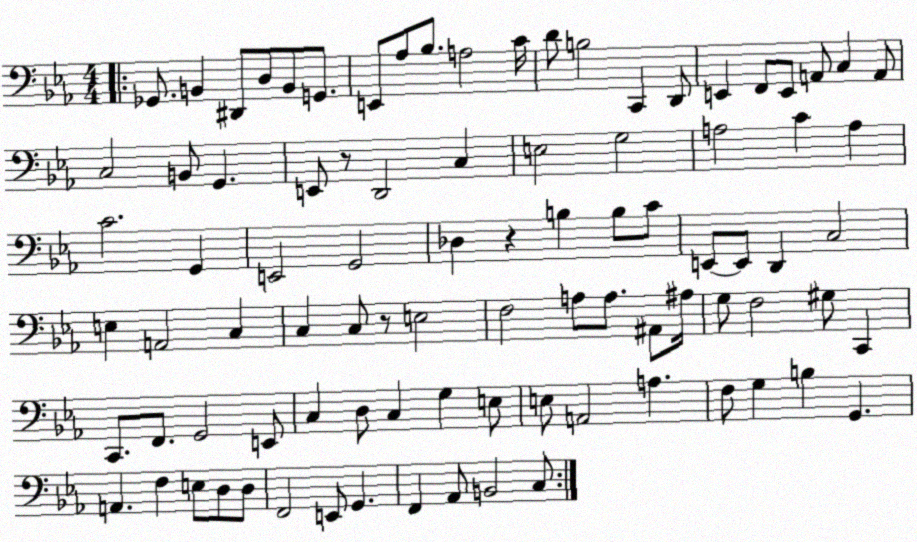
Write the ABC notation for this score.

X:1
T:
M:4/4
L:1/8
K:Eb clef=bass
|: _G,,3/2 =B,,2 ^D,, =D, =B,, =G,,3/2 | =E,, A, B,3/2 =A,4 C/2 | D =B,4 C,,2 D,, | =E,,2 F,, =E,, =A,, C,2 =A,, |
C,4 =B,, G,,3 | =E,, z D,,4 C,2 | =E,4 G,4 | =A,4 C2 =A,2 |
C6 G,,2 | =E,,4 G,,4 | _D,2 z2 =B,2 =B, C | =E,,- =E,, D,,2 C,4 |
=E,2 =A,,4 C,2 | C,2 C, z =E,4 | F,4 =A, =A,3/2 ^A,, ^A,/2 | G, F,4 ^G, C,,2 |
C,,3/2 F,,3/2 G,,4 =E,, | C,2 D, C,2 G,2 =E, | =E, =A,,4 =A,3 | F, G,2 =B,2 G,,3 |
=A,,3 F,2 =E, D, D, | F,,4 =E,, G,,3 | F,,2 A,, =B,,4 C, :|